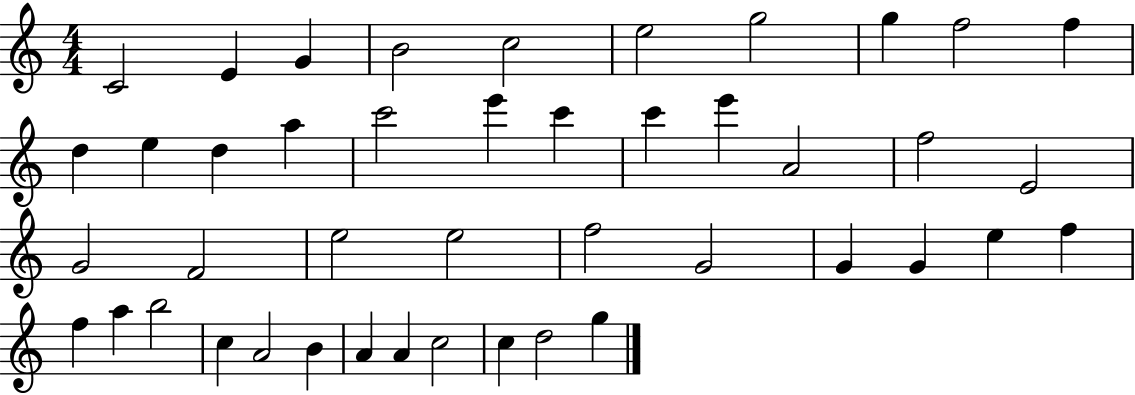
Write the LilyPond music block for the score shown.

{
  \clef treble
  \numericTimeSignature
  \time 4/4
  \key c \major
  c'2 e'4 g'4 | b'2 c''2 | e''2 g''2 | g''4 f''2 f''4 | \break d''4 e''4 d''4 a''4 | c'''2 e'''4 c'''4 | c'''4 e'''4 a'2 | f''2 e'2 | \break g'2 f'2 | e''2 e''2 | f''2 g'2 | g'4 g'4 e''4 f''4 | \break f''4 a''4 b''2 | c''4 a'2 b'4 | a'4 a'4 c''2 | c''4 d''2 g''4 | \break \bar "|."
}